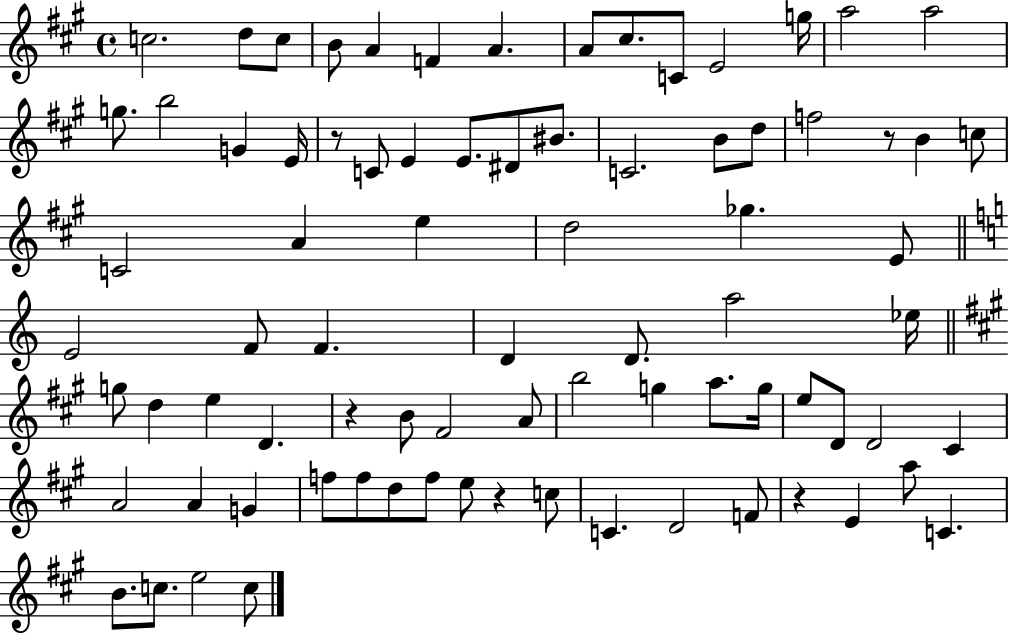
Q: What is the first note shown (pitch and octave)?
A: C5